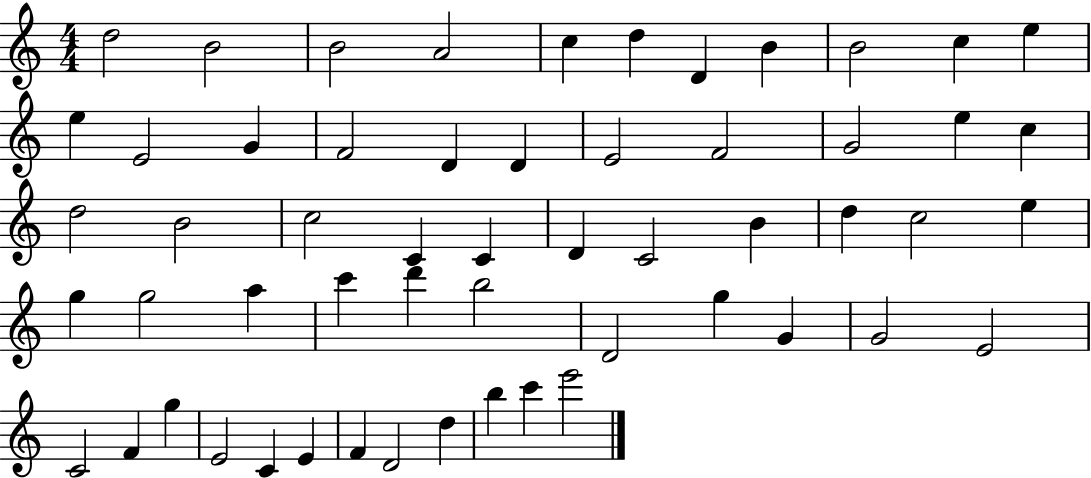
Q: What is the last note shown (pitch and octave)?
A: E6